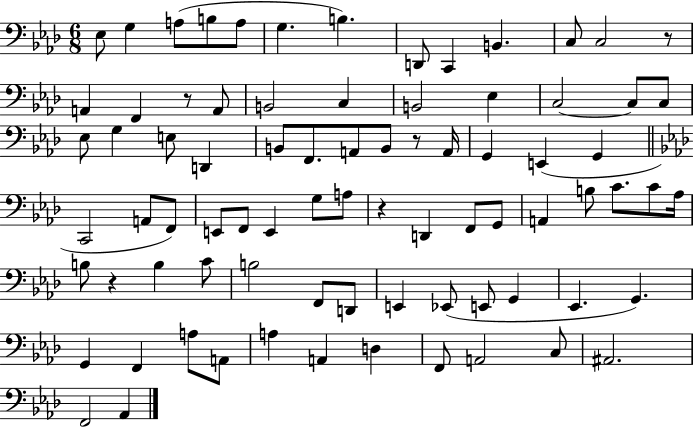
Eb3/e G3/q A3/e B3/e A3/e G3/q. B3/q. D2/e C2/q B2/q. C3/e C3/h R/e A2/q F2/q R/e A2/e B2/h C3/q B2/h Eb3/q C3/h C3/e C3/e Eb3/e G3/q E3/e D2/q B2/e F2/e. A2/e B2/e R/e A2/s G2/q E2/q G2/q C2/h A2/e F2/e E2/e F2/e E2/q G3/e A3/e R/q D2/q F2/e G2/e A2/q B3/e C4/e. C4/e Ab3/s B3/e R/q B3/q C4/e B3/h F2/e D2/e E2/q Eb2/e E2/e G2/q Eb2/q. G2/q. G2/q F2/q A3/e A2/e A3/q A2/q D3/q F2/e A2/h C3/e A#2/h. F2/h Ab2/q